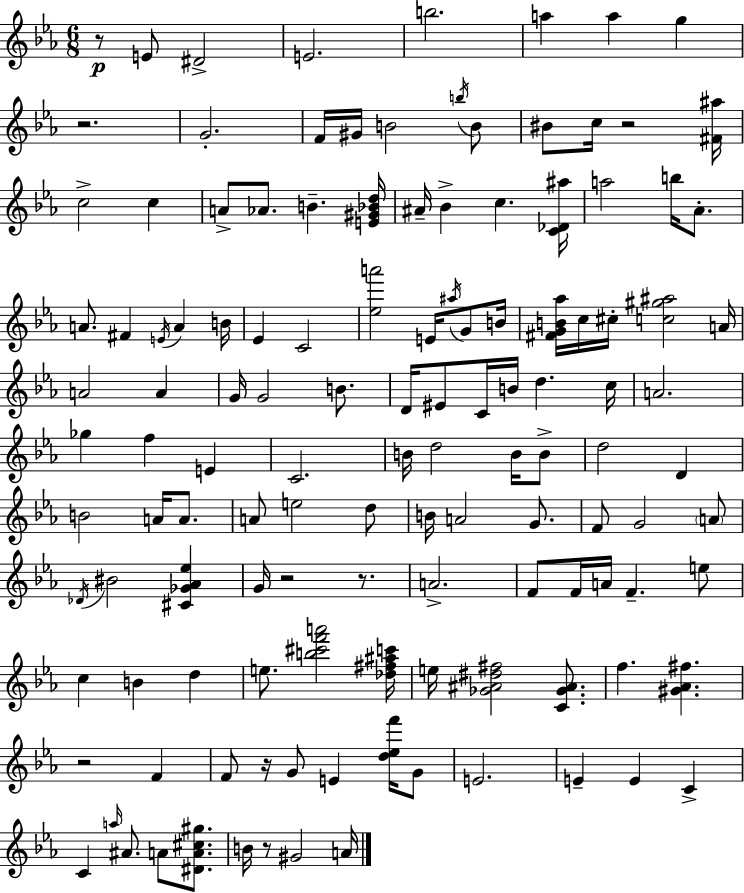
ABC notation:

X:1
T:
M:6/8
L:1/8
K:Eb
!p!z =E !accent!^D4 | =E6 | =b6 | =a2 =a2 g2 |
z6 | .G6 | F/2 ^G/2 =B4 {/=b/2} =B | ^B c/2 z4 [^F^a]/2 |
!accent!c4 c2 | !accent!=A _A3/2 !tenuto!=B3 [=E^G_Bd]/2 | !tenuto!^A/2 !accent!B2 c3 [C_D^a]/2 | =a4 =b/2 ._A3/2 |
=A3/2 ^F2 {/=E/2} =A2 =B/2 | E2 C4 | [e=a']4 =E/2 {/^a/2} G =B/2 | [^FG=Ba]/2 c/2 .^c/2 [=c^g^a]4 =A/2 |
=A4 =A2 | G/2 G4 =B3/2 | D/2 ^E C/2 =B/2 d3 c/2 | =A6 |
_g2 f2 =E2 | C6 | =B/2 d4 =B/2 !accent!=B | d4 D2 |
=B4 =A/2 =A3/2 | =A =e4 d | =B/2 =A4 G3/2 | F G4 =A |
{/_D/2} ^B4 [^C_GAe]2 | G/2 z4 z3/2 | !accent!=A6 | F F/2 =A/2 !tenuto!F3 =e |
c2 =B2 d2 | =e3/2 [=b^c'f'=a']4 [_d^f^a=c']/2 | =e/2 [_G^A^d^f]4 [C_G^A]3/2 | f3 [^GA^f]3 |
z4 F2 | F z/2 G =E2 [d_ef']/2 G | =E6 | !tenuto!=E2 =E2 !accent!C2 |
C2 {=a/2} ^A3/2 =A [^D=A^c^g]3/2 | =B/2 z ^G4 =A/2 |]